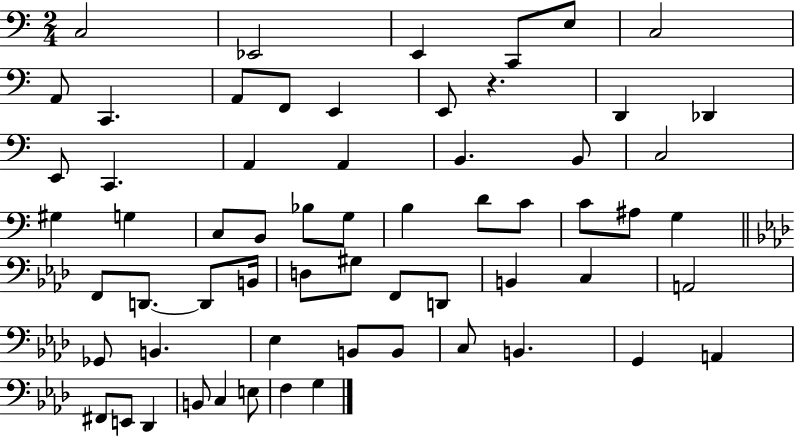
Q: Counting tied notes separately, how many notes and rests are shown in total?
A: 62